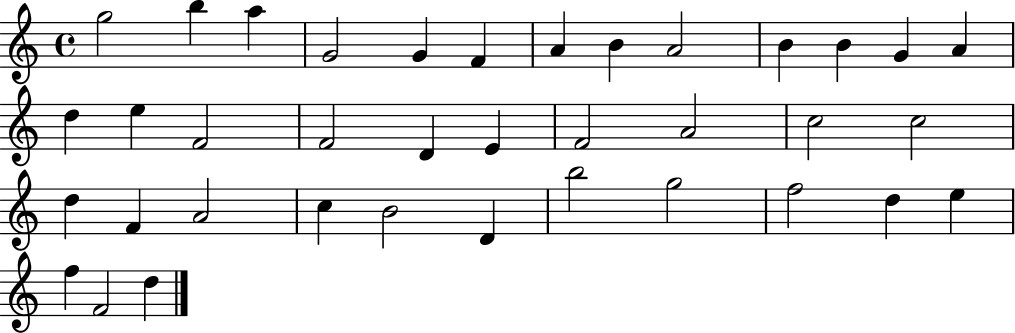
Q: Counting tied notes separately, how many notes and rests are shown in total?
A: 37